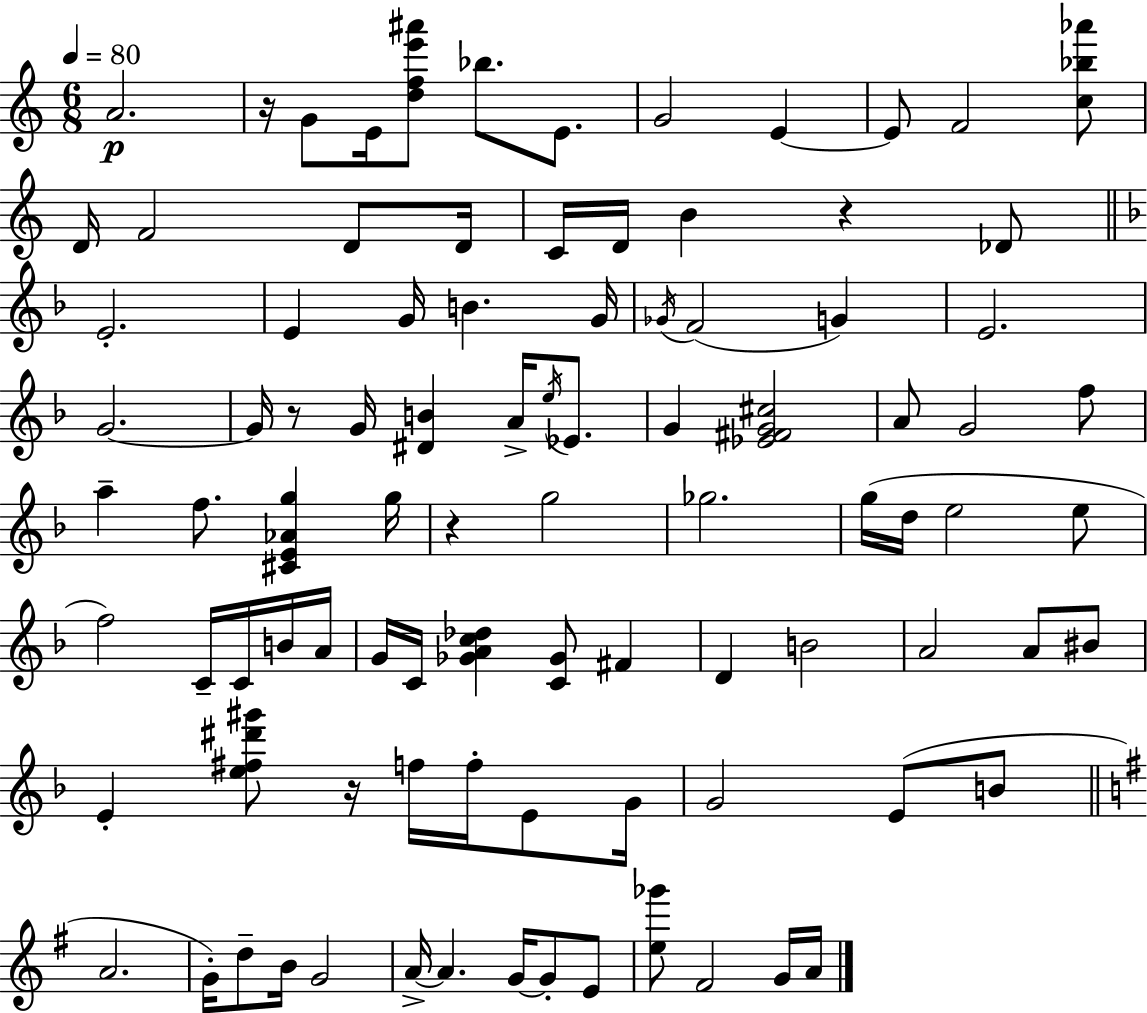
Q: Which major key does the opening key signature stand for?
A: C major